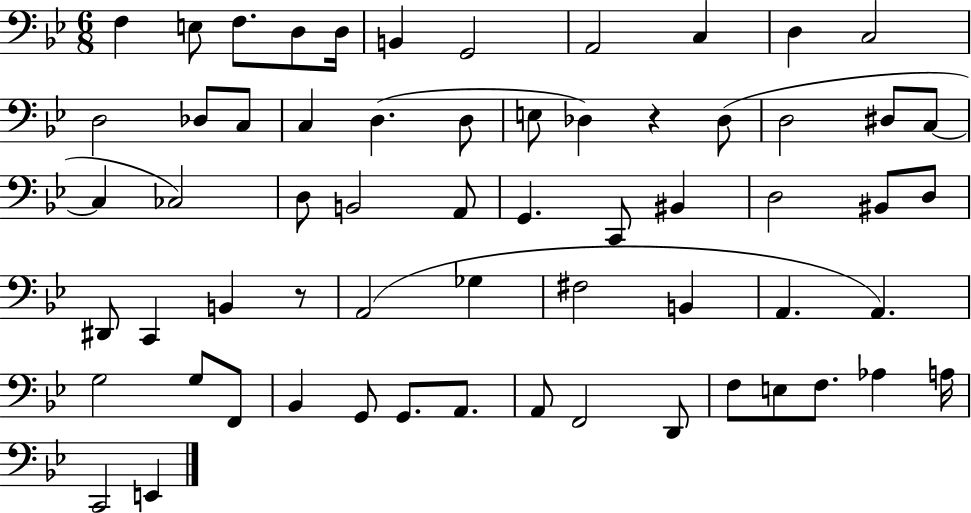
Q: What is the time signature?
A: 6/8